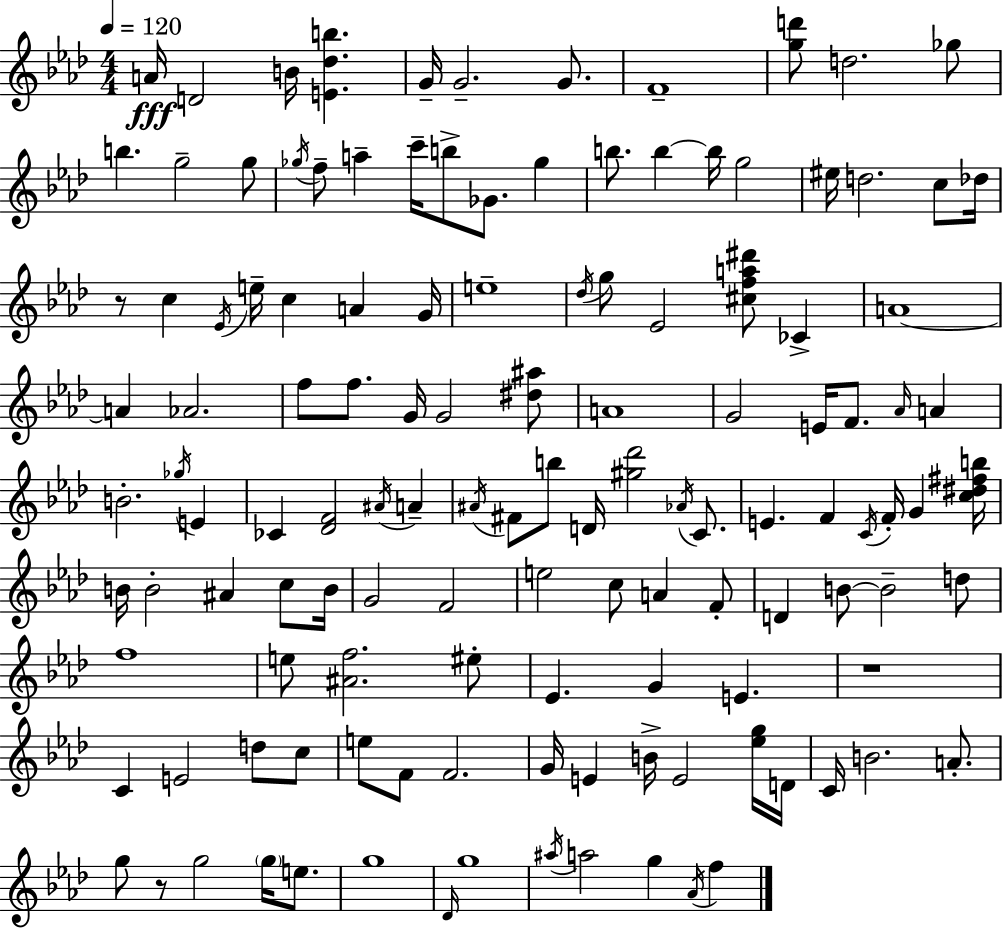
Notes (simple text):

A4/s D4/h B4/s [E4,Db5,B5]/q. G4/s G4/h. G4/e. F4/w [G5,D6]/e D5/h. Gb5/e B5/q. G5/h G5/e {Gb5/s} F5/e A5/q C6/s B5/e Gb4/e. Gb5/q B5/e. B5/q B5/s G5/h E#5/s D5/h. C5/e Db5/s R/e C5/q {Eb4/s} E5/s C5/q A4/q G4/s E5/w {Db5/s} G5/e Eb4/h [C#5,F5,A5,D#6]/e Cb4/q A4/w A4/q Ab4/h. F5/e F5/e. G4/s G4/h [D#5,A#5]/e A4/w G4/h E4/s F4/e. {Ab4/s} A4/q B4/h. {Gb5/s} E4/q Cb4/q [Db4,F4]/h {A#4/s} A4/q {A#4/s} F#4/e B5/e D4/s [G#5,Db6]/h {Ab4/s} C4/e. E4/q. F4/q {C4/s} F4/s G4/q [C5,D#5,F#5,B5]/s B4/s B4/h A#4/q C5/e B4/s G4/h F4/h E5/h C5/e A4/q F4/e D4/q B4/e B4/h D5/e F5/w E5/e [A#4,F5]/h. E#5/e Eb4/q. G4/q E4/q. R/w C4/q E4/h D5/e C5/e E5/e F4/e F4/h. G4/s E4/q B4/s E4/h [Eb5,G5]/s D4/s C4/s B4/h. A4/e. G5/e R/e G5/h G5/s E5/e. G5/w {Db4/s} G5/w {A#5/s} A5/h G5/q {Ab4/s} F5/q